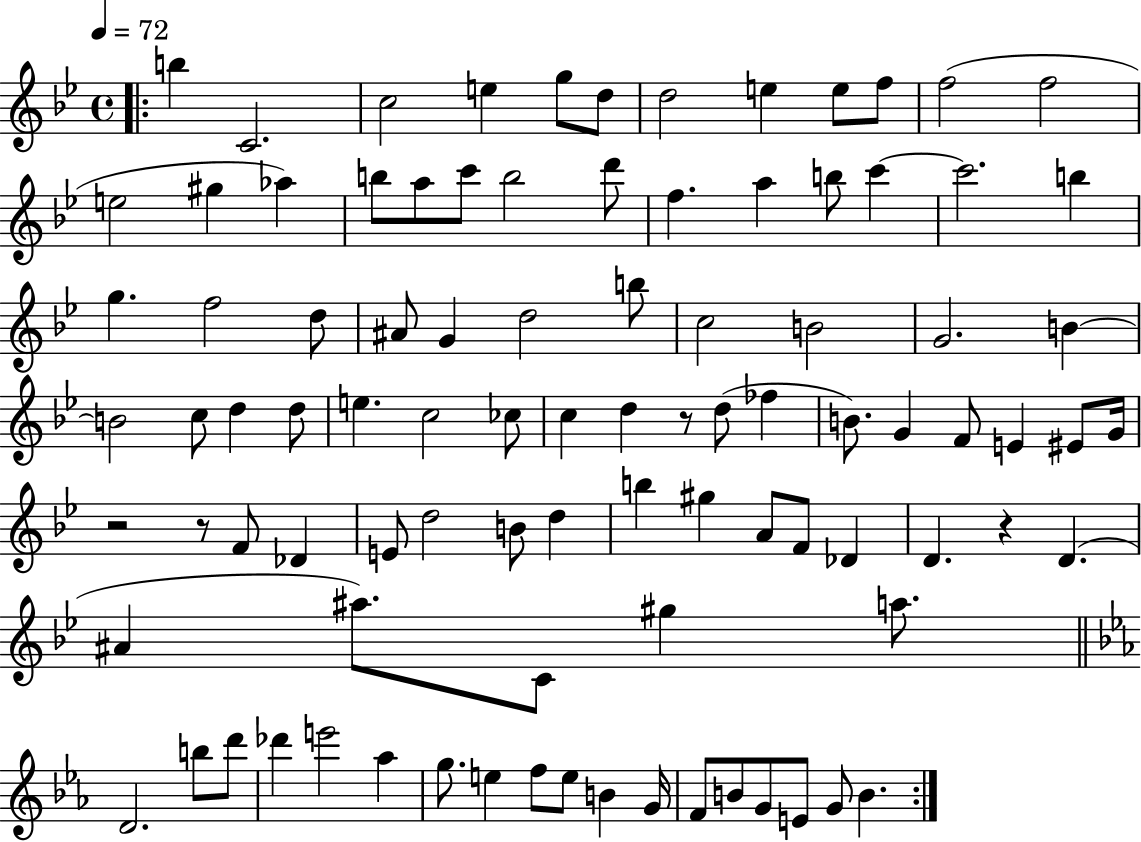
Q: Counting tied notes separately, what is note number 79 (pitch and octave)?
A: G5